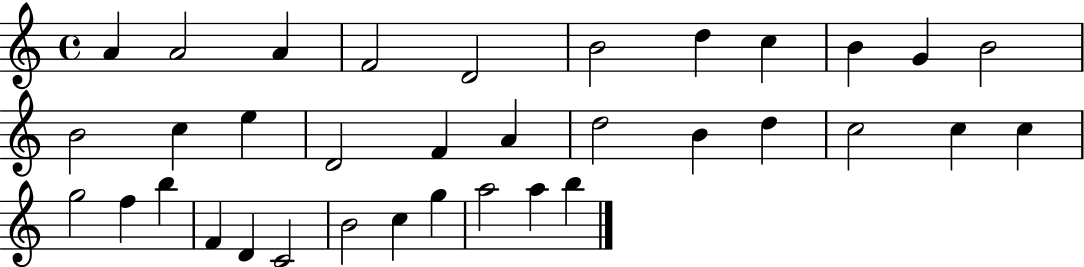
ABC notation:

X:1
T:
M:C
L:1/8
K:C
A2 A4 A2 | F4 D4 | B4 d2 c2 | B2 G2 B4 |
B4 c2 e2 | D4 F2 A2 | d4 B2 d2 | c4 c2 c2 |
g4 f2 b2 | F2 D2 C4 | B4 c2 g2 | a4 a2 b2 |]